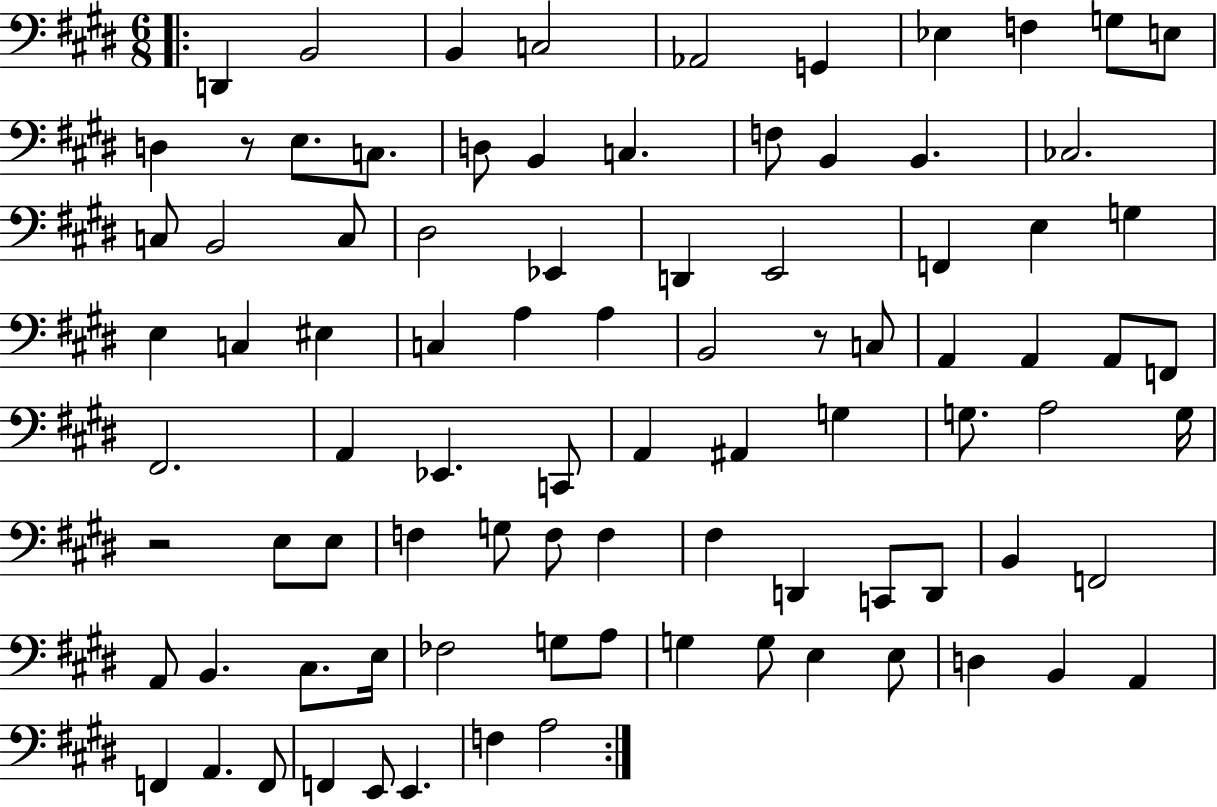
{
  \clef bass
  \numericTimeSignature
  \time 6/8
  \key e \major
  \repeat volta 2 { \bar ".|:" d,4 b,2 | b,4 c2 | aes,2 g,4 | ees4 f4 g8 e8 | \break d4 r8 e8. c8. | d8 b,4 c4. | f8 b,4 b,4. | ces2. | \break c8 b,2 c8 | dis2 ees,4 | d,4 e,2 | f,4 e4 g4 | \break e4 c4 eis4 | c4 a4 a4 | b,2 r8 c8 | a,4 a,4 a,8 f,8 | \break fis,2. | a,4 ees,4. c,8 | a,4 ais,4 g4 | g8. a2 g16 | \break r2 e8 e8 | f4 g8 f8 f4 | fis4 d,4 c,8 d,8 | b,4 f,2 | \break a,8 b,4. cis8. e16 | fes2 g8 a8 | g4 g8 e4 e8 | d4 b,4 a,4 | \break f,4 a,4. f,8 | f,4 e,8 e,4. | f4 a2 | }
}